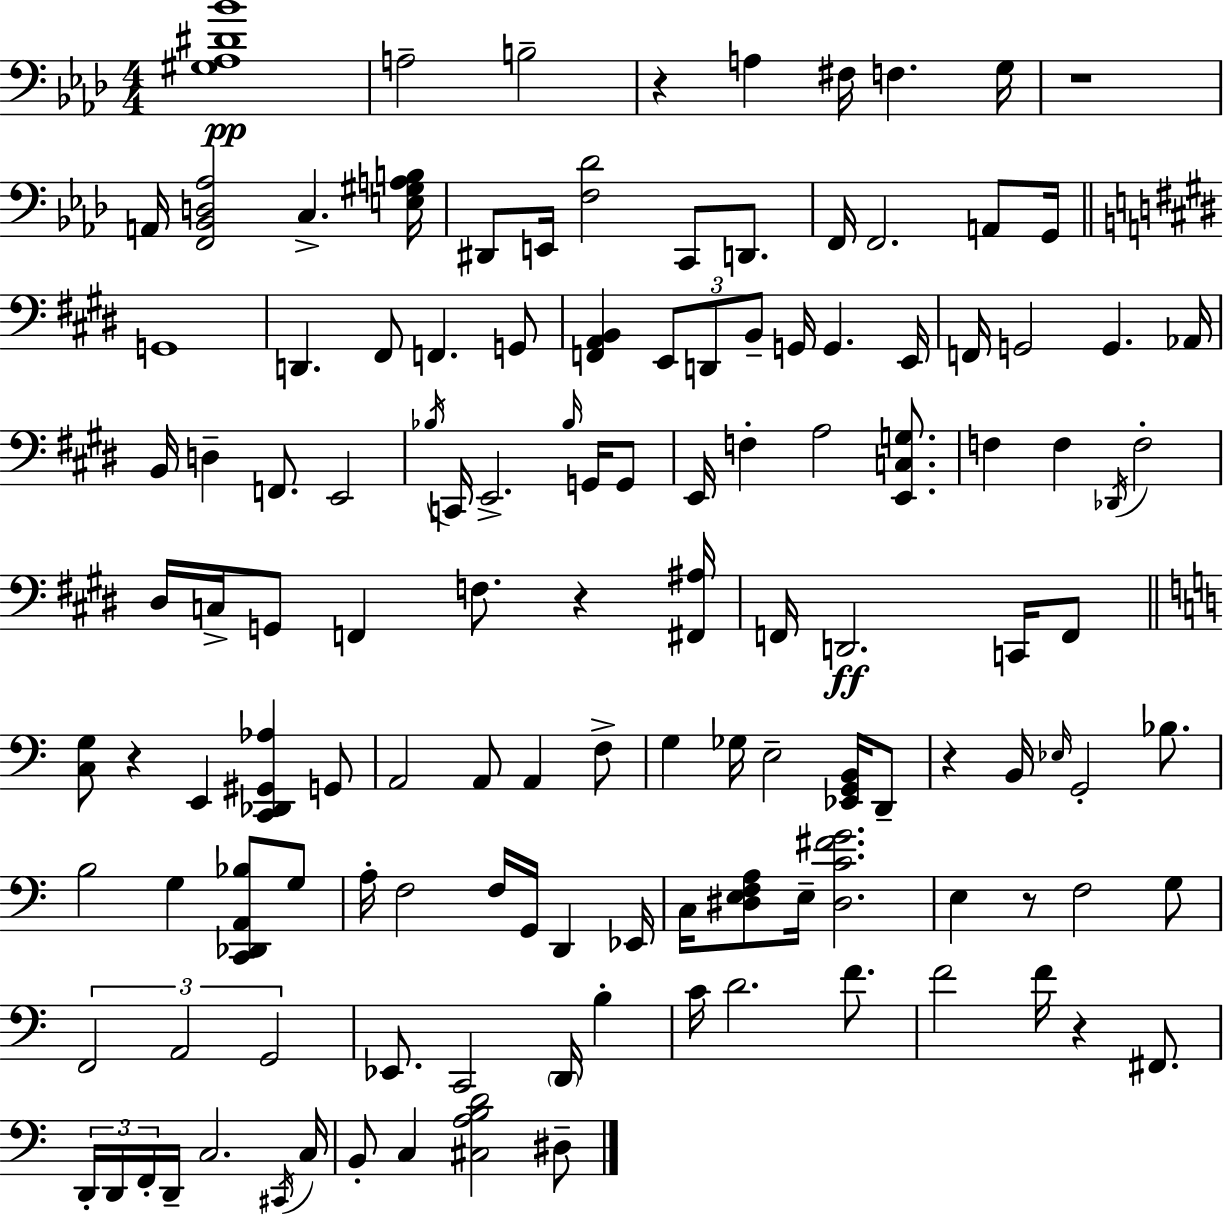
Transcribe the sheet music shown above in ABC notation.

X:1
T:
M:4/4
L:1/8
K:Fm clef=bass
!pp![^G,A,^DB]8 | !tenuto!=A,4 !tenuto!=B,4 | z2 =A,2 ^F,/2 =F,3 G,/2 | z8 |
=A,,/2 [F,,B,,=D,_A,]4 !accent!C,3 [=E,^G,=A,=B,]/2 | ^D,, =E,,/2 [F,_D]4 C,, =D,,3/2 | F,,/2 F,,6 =A,, G,,/2 ||
K:E clef=bass
=G,,8 | =D,,3 F,, =F,,3 =G,, | [=F,,A,,B,,]2 (3E,, =D,, !tenuto!B,, =G,,/2 =G,,3 E,,/2 | =F,,/2 =G,,4 =G,,3 _A,,/2 |
B,,/2 !tenuto!=D,2 =F,,3/2 E,,4 | {/_B,/2} =C,,/2 !accent!E,,6 {_B,/2} =G,,/2 =G,, | E,,/2 .=F,2 A,4 [E,,=C,=G,]3/2 | =F,2 =F,2 {/_D,,/2} .=F,4 |
D,/2 !accent!=C,/2 =G,, =F,,2 =F,3/2 z2 [^F,,^A,]/2 | =F,,/2 !ff!=D,,6 =C,,/2 =F,, ||
K:C clef=bass
[C,G,] z2 E,,2 [C,,_D,,^G,,_A,]2 =G,, | A,,4 A,, A,,2 !accent!F, | G,2 _G,/2 !tenuto!E,4 [_E,,=G,,B,,]/2 !tenuto!D,, | z2 B,,/2 {_E,/2} .G,,4 _B,3/2 |
B,4 G,2 [C,,_D,,A,,_B,] G, | .A,/2 F,4 F,/2 G,,/2 D,,2 _E,,/2 | C,/2 [^D,E,F,A,] !tenuto!E,/2 [^D,C^FG]6 | E,2 z F,4 G, |
(3F,,4 A,,4 G,,4 | _E,,3/2 C,,4 D,,/2 .B,2 | C/2 D6 F3/2 | F4 F/2 z2 ^F,,3/2 |
(3.D,,/2 D,,/2 .F,,/2 !tenuto!D,,/2 C,6 {/^C,,/2} =C,/2 | .B,, C,2 [^C,A,B,D]4 !tenuto!^D, |]